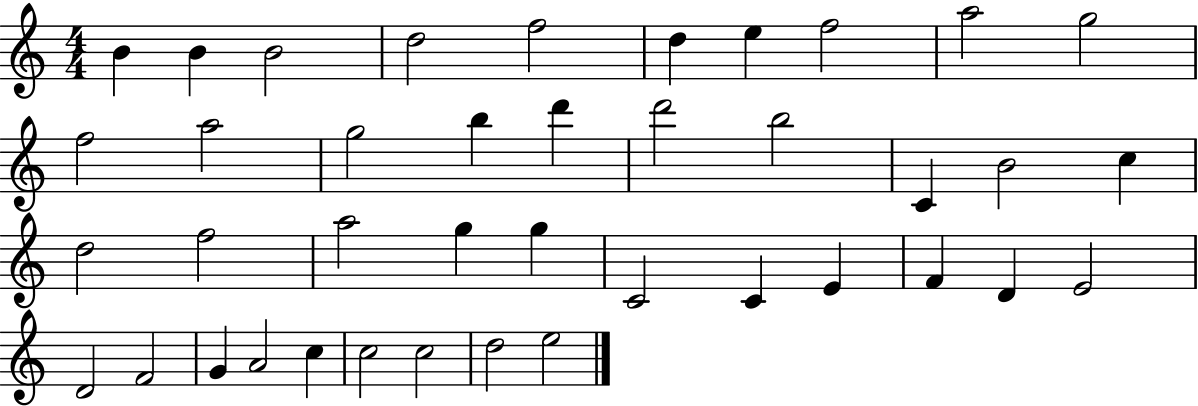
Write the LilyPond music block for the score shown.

{
  \clef treble
  \numericTimeSignature
  \time 4/4
  \key c \major
  b'4 b'4 b'2 | d''2 f''2 | d''4 e''4 f''2 | a''2 g''2 | \break f''2 a''2 | g''2 b''4 d'''4 | d'''2 b''2 | c'4 b'2 c''4 | \break d''2 f''2 | a''2 g''4 g''4 | c'2 c'4 e'4 | f'4 d'4 e'2 | \break d'2 f'2 | g'4 a'2 c''4 | c''2 c''2 | d''2 e''2 | \break \bar "|."
}